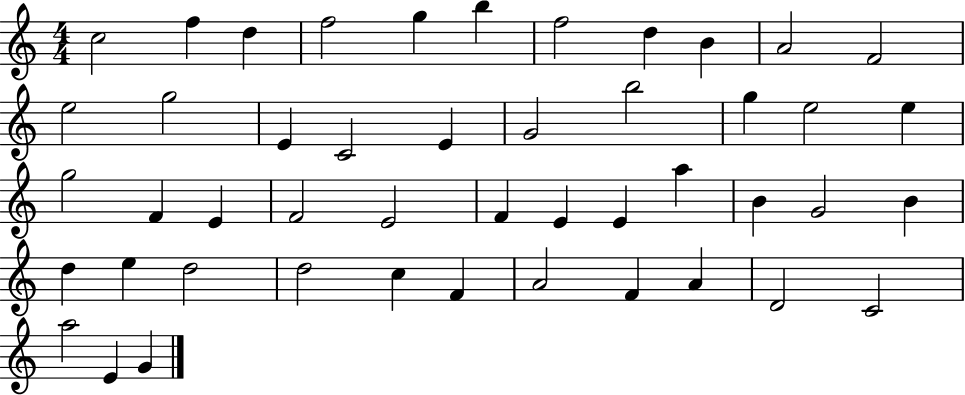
C5/h F5/q D5/q F5/h G5/q B5/q F5/h D5/q B4/q A4/h F4/h E5/h G5/h E4/q C4/h E4/q G4/h B5/h G5/q E5/h E5/q G5/h F4/q E4/q F4/h E4/h F4/q E4/q E4/q A5/q B4/q G4/h B4/q D5/q E5/q D5/h D5/h C5/q F4/q A4/h F4/q A4/q D4/h C4/h A5/h E4/q G4/q